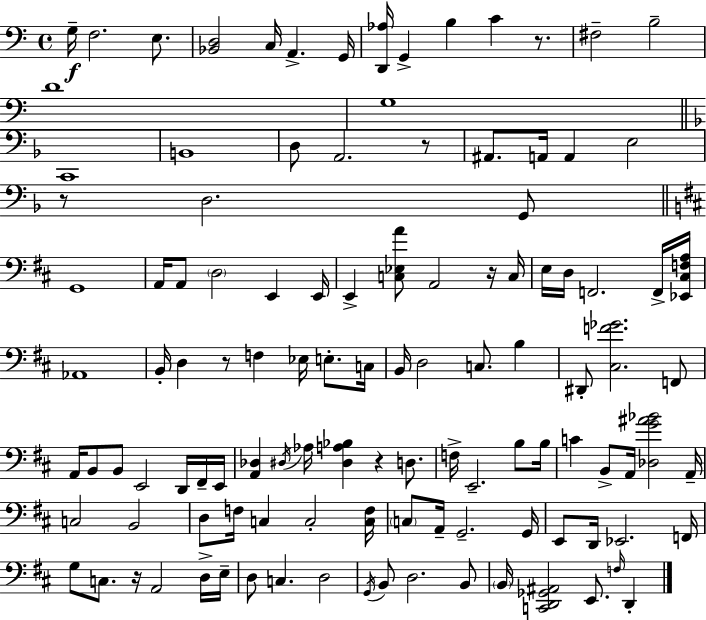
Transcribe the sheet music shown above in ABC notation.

X:1
T:
M:C
L:1/8
K:C clef=bass
!f!!tenuto!G,/2 F,6 E,3/2 | [_B,,D,]4 C,/2 !accent!A,,3 G,,/2 | [D,,_A,]/2 !accent!G,,2 B,2 C2 z3/2 | !tenuto!^F,4 !tenuto!B,4 |
D8 | G,8 ||
K:F clef=bass
C,,8 | =B,,8 | D, A,,6 z | ^A,,3/2 =A,,/2 =A,,2 E,4 |
z D,6 G,, ||
K:Bm clef=bass
G,,8 | A,,/2 A,, D,4 E,,2 E,,/2 | !accent!E,,2 [=C,_E,A] A,,4 z/2 =C,/2 | E,/2 D,/2 =F,,6 !accent!=F,,/2 [_E,,C,=F,A,]/2 |
_A,,8 | .B,,/2 D,2 z =F,2 _E,/2 .=E,3/2 =C,/2 | B,,/2 D,4 =C,3/2 B,2 | .^D,, [C,=F_G]6 =F,, |
A,,/2 B,, B,, E,,4 D,,/2 !tenuto!F,,/2 E,,/2 | [A,,_D,]2 {/^D,/2} _A,/2 [^D,=A,_B,]2 z2 =D,3/2 | !accent!=F,/2 !tenuto!E,,6 B, B,/2 | =C2 !accent!B,, A,,/2 [_D,G^A_B]4 !tenuto!=A,,/2 |
=C,4 B,,4 | D, =F,/2 =C,2 .=C,4 [=C,=F,]/2 | =C, !tenuto!A,,/2 !tenuto!G,,6 G,,/2 | E,, D,,/2 _E,,6 =F,,/2 |
G, =C,3/2 z/2 A,,4 !accent!D,/2 !tenuto!E,/2 | D, =C,3 D,4 | {/G,,/2} B,, D,6 B,, | B,,/2 [=C,,D,,_G,,^A,,]4 E,,3/2 {=F,/2} .D,,2 |]